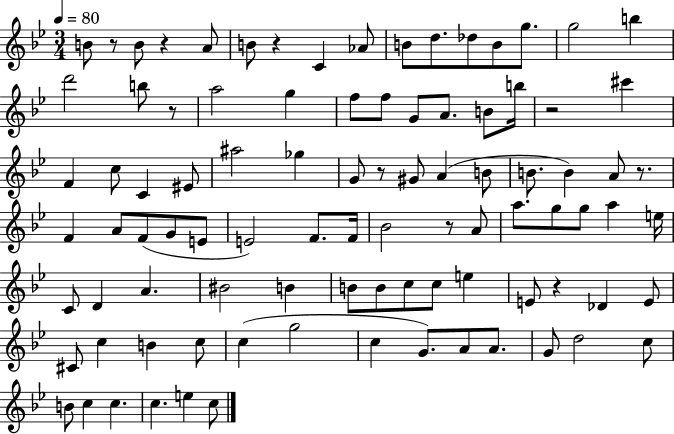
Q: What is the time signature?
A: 3/4